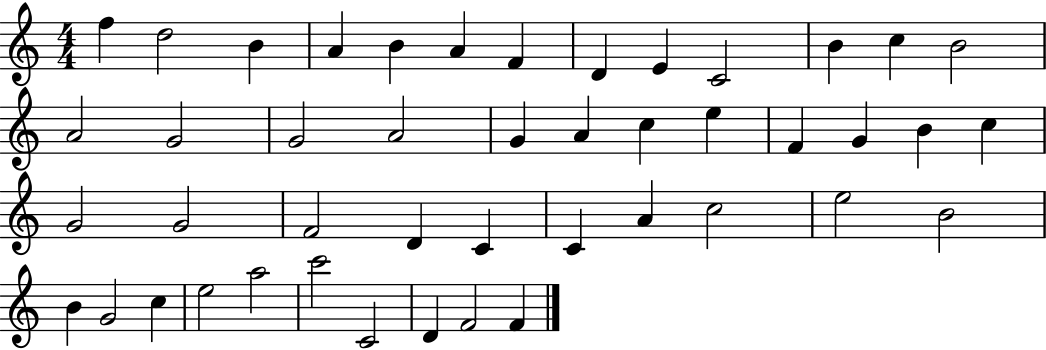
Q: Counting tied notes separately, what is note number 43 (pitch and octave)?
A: D4